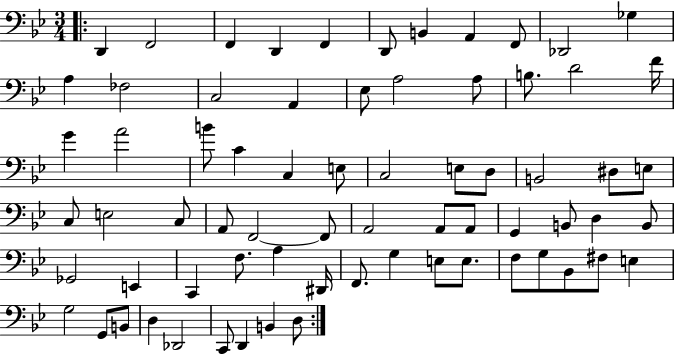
D2/q F2/h F2/q D2/q F2/q D2/e B2/q A2/q F2/e Db2/h Gb3/q A3/q Fb3/h C3/h A2/q Eb3/e A3/h A3/e B3/e. D4/h F4/s G4/q A4/h B4/e C4/q C3/q E3/e C3/h E3/e D3/e B2/h D#3/e E3/e C3/e E3/h C3/e A2/e F2/h F2/e A2/h A2/e A2/e G2/q B2/e D3/q B2/e Gb2/h E2/q C2/q F3/e. A3/q D#2/s F2/e. G3/q E3/e E3/e. F3/e G3/e Bb2/e F#3/e E3/q G3/h G2/e B2/e D3/q Db2/h C2/e D2/q B2/q D3/e